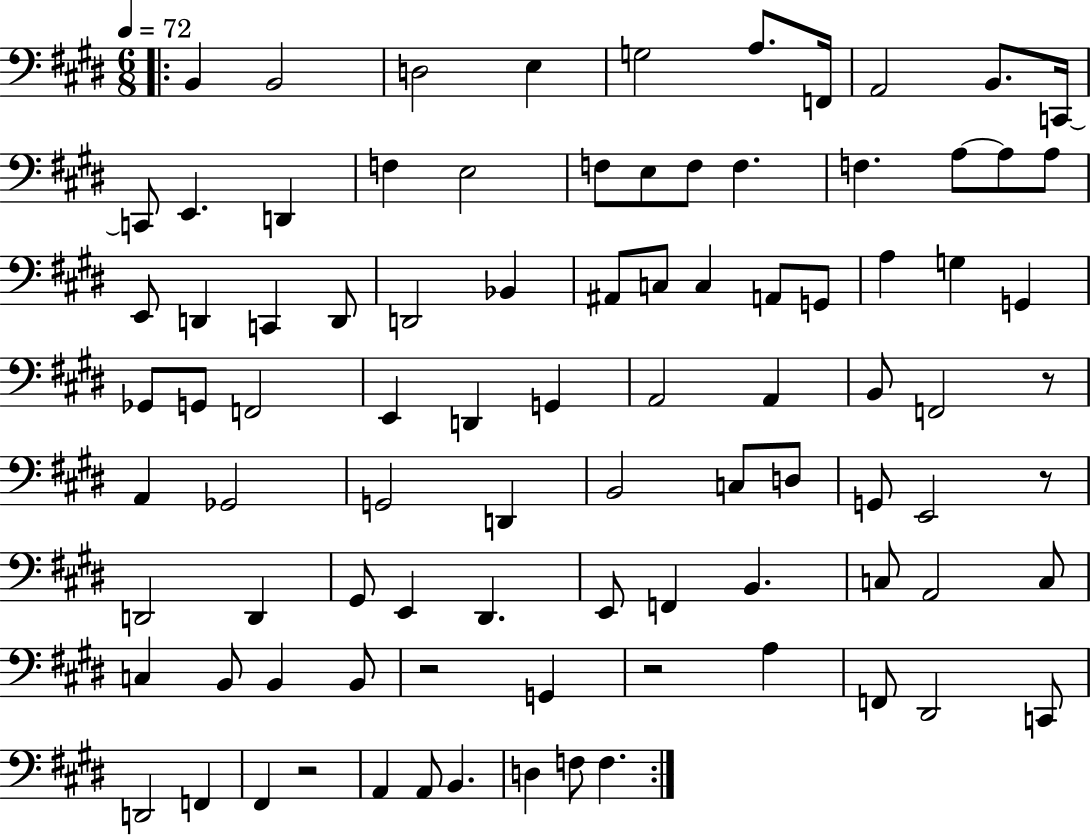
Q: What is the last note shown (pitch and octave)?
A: F3